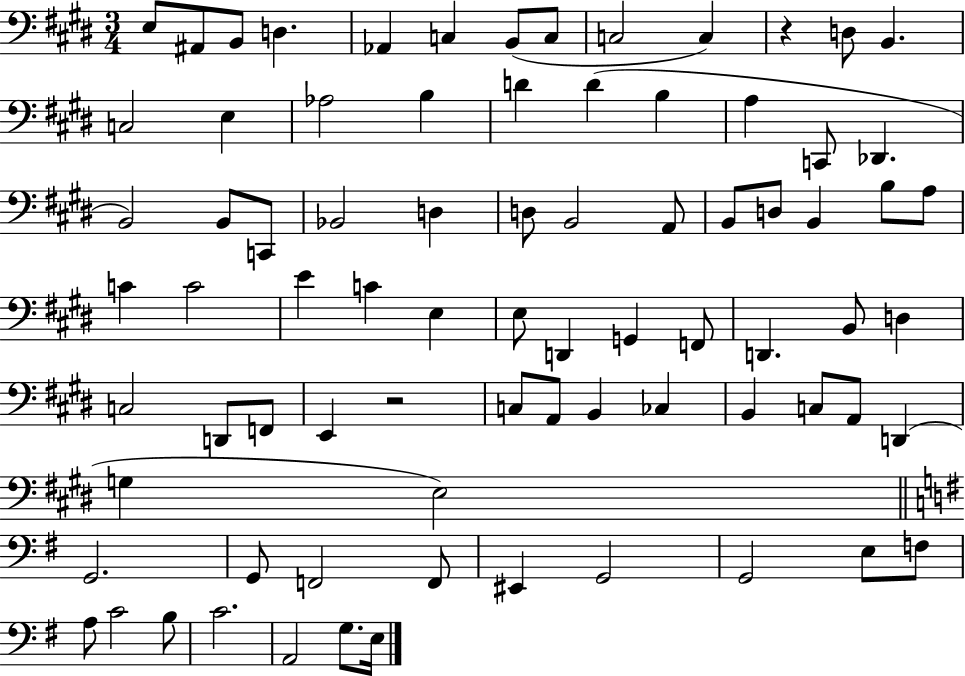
{
  \clef bass
  \numericTimeSignature
  \time 3/4
  \key e \major
  e8 ais,8 b,8 d4. | aes,4 c4 b,8( c8 | c2 c4) | r4 d8 b,4. | \break c2 e4 | aes2 b4 | d'4 d'4( b4 | a4 c,8 des,4. | \break b,2) b,8 c,8 | bes,2 d4 | d8 b,2 a,8 | b,8 d8 b,4 b8 a8 | \break c'4 c'2 | e'4 c'4 e4 | e8 d,4 g,4 f,8 | d,4. b,8 d4 | \break c2 d,8 f,8 | e,4 r2 | c8 a,8 b,4 ces4 | b,4 c8 a,8 d,4( | \break g4 e2) | \bar "||" \break \key e \minor g,2. | g,8 f,2 f,8 | eis,4 g,2 | g,2 e8 f8 | \break a8 c'2 b8 | c'2. | a,2 g8. e16 | \bar "|."
}